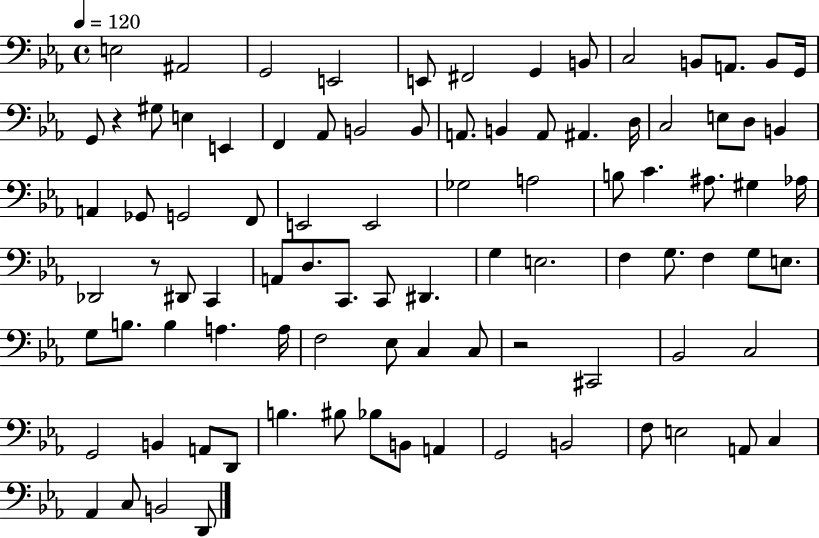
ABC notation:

X:1
T:
M:C
L:1/8
Q:1/4=120
K:Eb clef=bass
=E,4 ^A,,4 | G,,4 =E,,4 | =E,, ^F,,4 G,,2 =B,, | C,4 =B,, =A,,3/2 =B,, G,,/2 |
G,, z2 ^G, =E,2 =E,,2 | F,,2 A,, =B,,4 =B,, | =A,,3/2 =B,,2 =A,, ^A,,3 D,/2 | C,4 =E, D, =B,,2 |
=A,,2 _G,, =G,,4 F,, | =E,,4 =E,,4 | _G,4 =A,4 | =B, C3 ^A,3/2 ^G,2 _A,/2 |
_D,,4 z ^D,, C,,2 | =A,, D,3/2 C,,3/2 C,, ^D,,3 | G,2 =E,6 | F,2 G,3/2 F,2 G, =E,3/2 |
G, =B,3/2 =B,2 =A,3 =A,/2 | F,4 E, C,2 C, | z4 ^C,,4 | B,,4 C,4 |
G,,4 =B,,2 =A,, D,, | =B,3 ^B, _B, =B,, =A,,2 | G,,4 =B,,4 | F, =E,4 =A,, C,2 |
A,,2 C, =B,,4 D,, |]